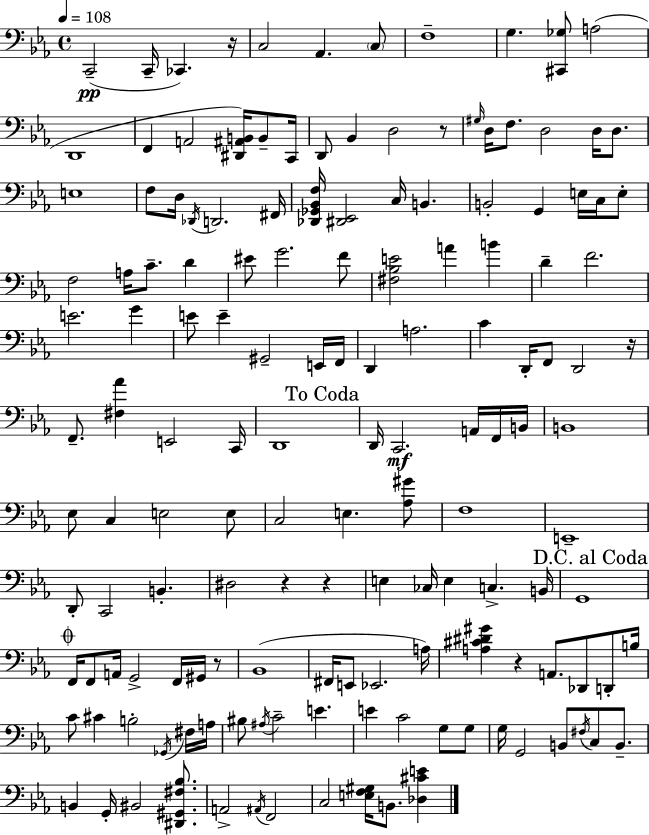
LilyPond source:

{
  \clef bass
  \time 4/4
  \defaultTimeSignature
  \key ees \major
  \tempo 4 = 108
  c,2--(\pp c,16-- ces,4.) r16 | c2 aes,4. \parenthesize c8 | f1-- | g4. <cis, ges>8 a2( | \break d,1 | f,4 a,2 <dis, ais, b,>16) b,8-- c,16 | d,8 bes,4 d2 r8 | \grace { gis16 } d16 f8. d2 d16 d8. | \break e1 | f8 d16 \acciaccatura { des,16 } d,2. fis,16 | <des, ges, bes, f>16 <dis, ees,>2 c16 b,4. | b,2-. g,4 e16 c16 e8-. | \break f2 a16 c'8.-- d'4 | eis'8 g'2. f'8 | <fis bes e'>2 a'4 b'4 | d'4-- f'2. | \break e'2. g'4 | e'8 e'4-- gis,2-- e,16 f,16 | d,4 a2. | c'4 d,16-. f,8 d,2 r16 | \break f,8.-- <fis aes'>4 e,2 c,16 | d,1 | \once \override Score.RehearsalMark.break-visibility = #begin-of-line-invisible \once \override Score.RehearsalMark.self-alignment-X = #RIGHT \mark "To Coda" d,16 c,2.\mf a,16 f,16 b,16 | b,1 | \break ees8 c4 e2 e8 | c2 e4. <aes gis'>8 | f1 | e,1-- | \break d,8-. c,2 b,4.-. | dis2 r4 r4 | e4 ces16 e4 c4.-> b,16 | g,1 | \break \once \override Score.RehearsalMark.break-visibility = #begin-of-line-invisible \once \override Score.RehearsalMark.self-alignment-X = #RIGHT \mark "D.C. al Coda" <>^\markup { \musicglyph "scripts.coda" } f,16 f,8 a,16 g,2-> f,16 gis,16 r8 | bes,1( | fis,16 e,8 ees,2. a16) | <a cis' dis' gis'>4 r4 a,8. des,8 d,8-. b16 | \break c'8 cis'4 b2-. \acciaccatura { ges,16 } fis16 a16 | bis8 \acciaccatura { ais16 } c'2-- e'4. | e'4 c'2 g8 g8 | g16 g,2 b,8 \acciaccatura { fis16 } c8 b,8.-- | \break b,4 g,16-. bis,2 <dis, gis, fis bes>8. | a,2-> \acciaccatura { ais,16 } f,2 | c2 <e f gis>16 b,8. <des cis' e'>4 | \bar "|."
}